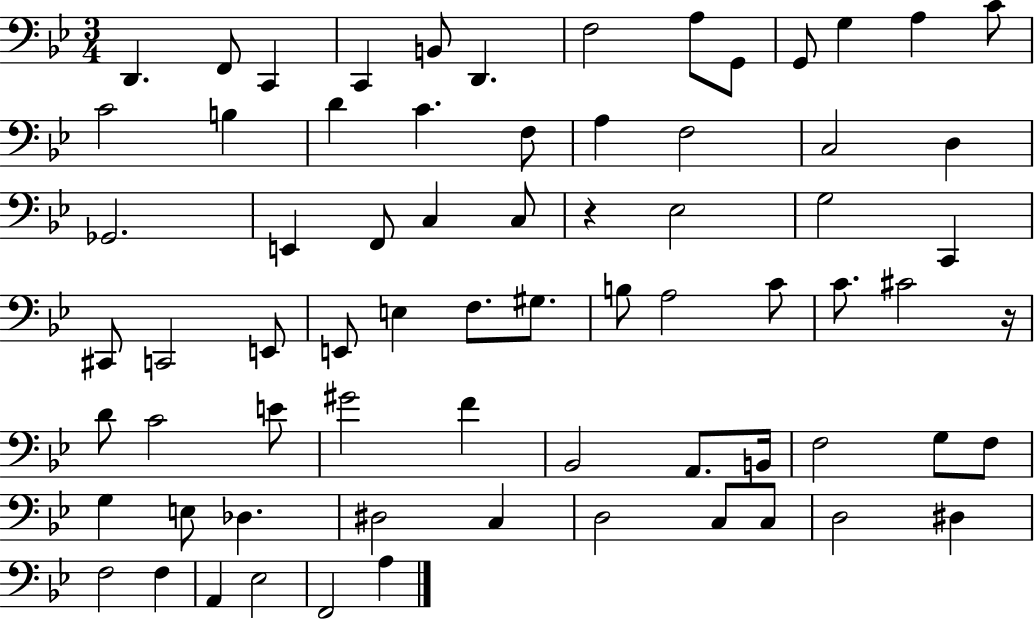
X:1
T:
M:3/4
L:1/8
K:Bb clef=bass
D,,3 F,, C,,2 | C,,2 =B,, D,,3 | F,4 A, G,, | G,, G,2 A,2 C |
C4 =B,2 | D2 C3 F, | A,2 F,4 | C,4 D,2 |
_G,,6 | =E,,2 F,, C,2 C, | z2 E,4 | G,4 C,,2 |
^C,, =C,,4 =E,, | =E,, =E,2 F,3/2 ^G,3/2 | =B, A,4 C | C3/2 ^C4 z/2 |
D C4 =E | ^G4 F2 | B,,4 A,,3/2 =B,,/2 | F,4 G, F, |
G,2 =E, _D,3 | ^D,4 C,2 | D,4 C, C, | D,4 ^D,2 |
F,4 F,2 | A,,2 E,4 | F,,4 A,2 |]